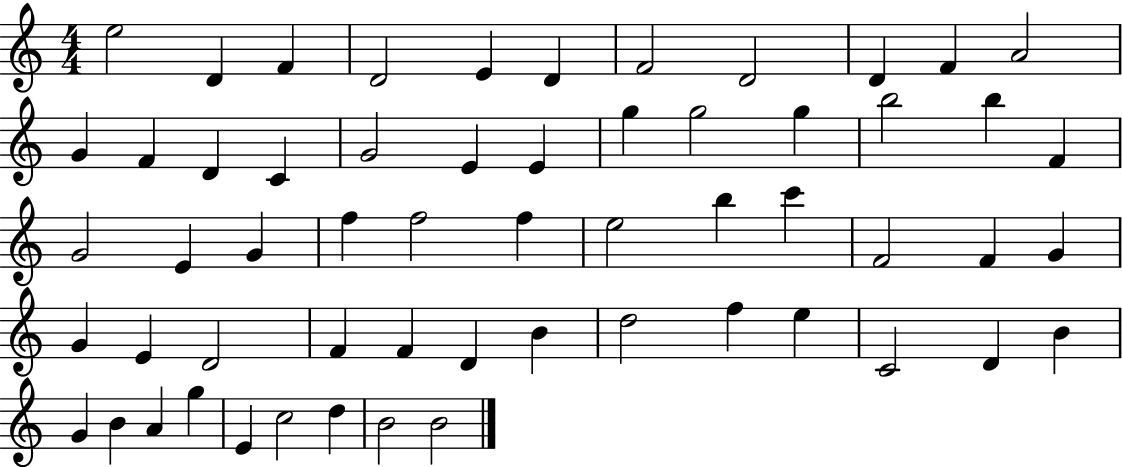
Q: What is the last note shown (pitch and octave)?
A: B4